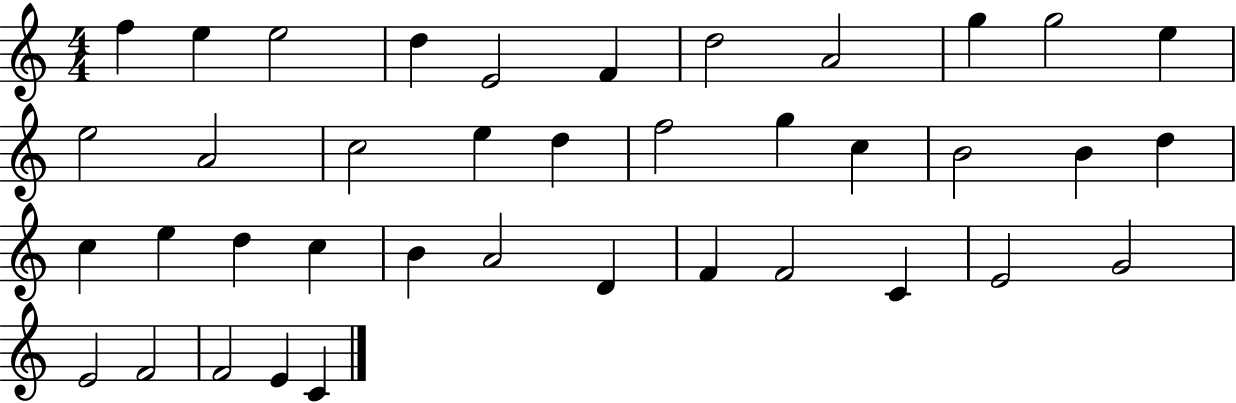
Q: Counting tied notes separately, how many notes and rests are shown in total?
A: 39